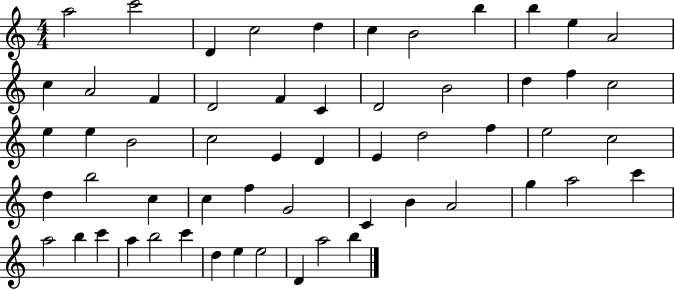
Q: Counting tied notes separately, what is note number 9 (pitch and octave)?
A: B5